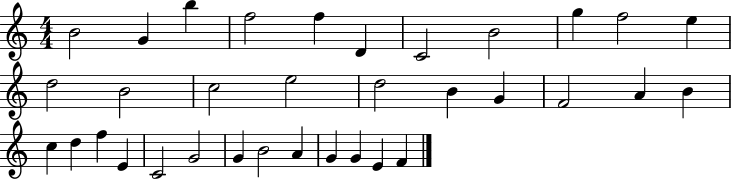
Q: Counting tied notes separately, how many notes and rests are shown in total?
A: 34